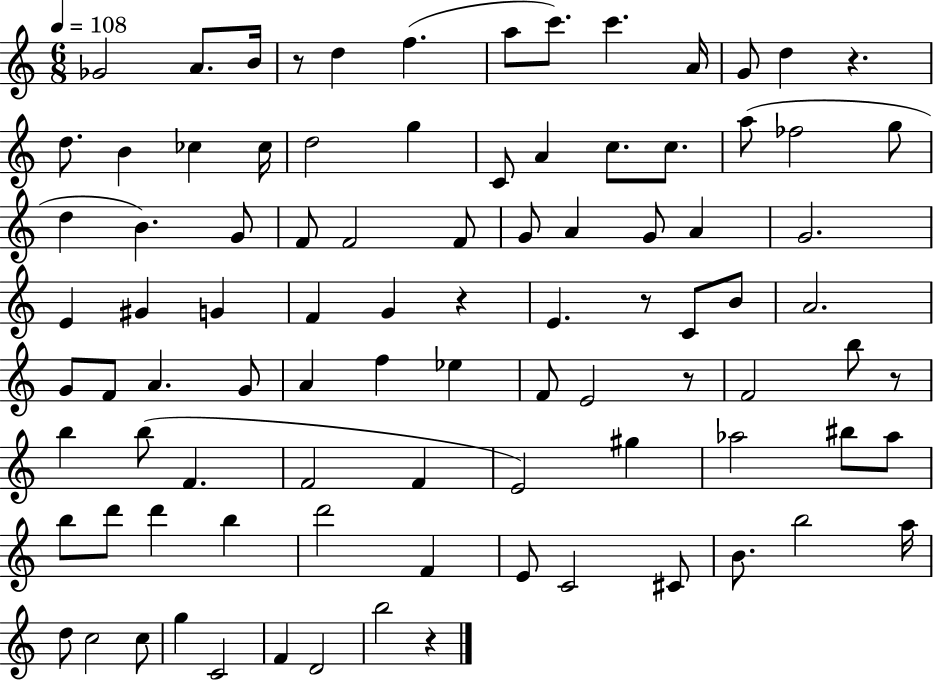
Gb4/h A4/e. B4/s R/e D5/q F5/q. A5/e C6/e. C6/q. A4/s G4/e D5/q R/q. D5/e. B4/q Cb5/q Cb5/s D5/h G5/q C4/e A4/q C5/e. C5/e. A5/e Fb5/h G5/e D5/q B4/q. G4/e F4/e F4/h F4/e G4/e A4/q G4/e A4/q G4/h. E4/q G#4/q G4/q F4/q G4/q R/q E4/q. R/e C4/e B4/e A4/h. G4/e F4/e A4/q. G4/e A4/q F5/q Eb5/q F4/e E4/h R/e F4/h B5/e R/e B5/q B5/e F4/q. F4/h F4/q E4/h G#5/q Ab5/h B#5/e Ab5/e B5/e D6/e D6/q B5/q D6/h F4/q E4/e C4/h C#4/e B4/e. B5/h A5/s D5/e C5/h C5/e G5/q C4/h F4/q D4/h B5/h R/q